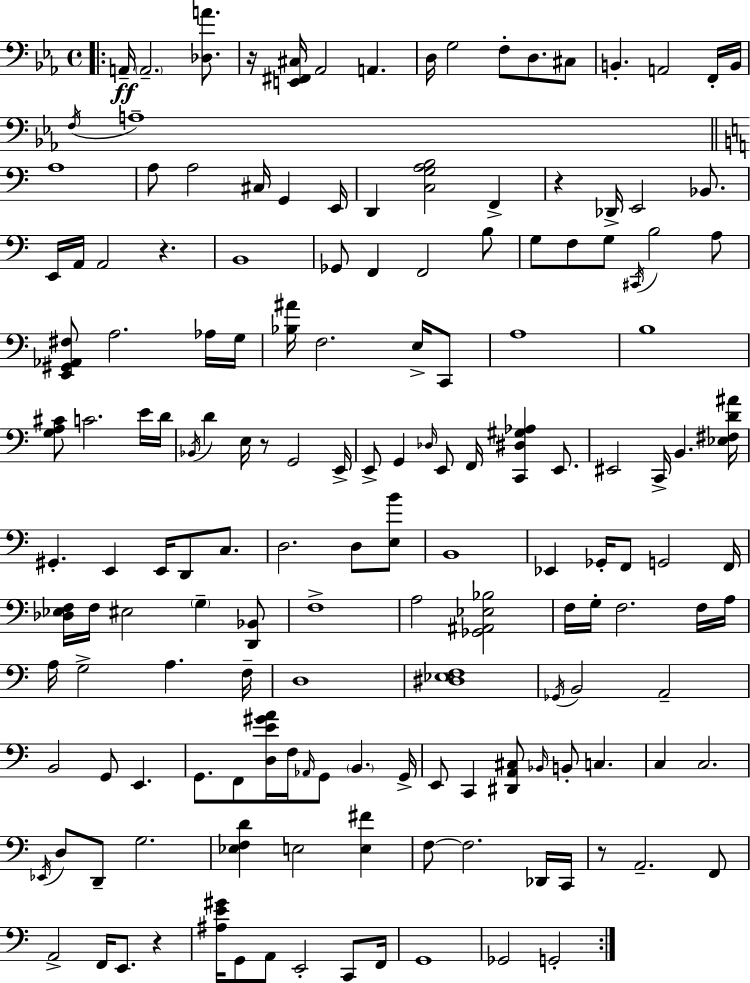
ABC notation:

X:1
T:
M:C
L:1/8
K:Eb clef=bass
|: !ff!!tenuto!=A,,/2 !tenuto!=A,,6 [_D,=A]3/2 | z/2 [=E,,^F,,^C,]/2 A,,4 =A,,3 | D,/2 G,4 .F, D,3/2 ^C, | .=B,,3 =A,,4 .F,,/2 =B,,/2 |
{/F,/2} !tenuto!=A,8 ||
K:C clef=bass
A,8 | A, A,4 ^C,/2 G,,2 E,,/2 | D,,2 [C,G,A,B,]4 !accent!F,,2 | z2 !accent!_D,,/2 E,,4 _B,,3/2 |
E,,/2 A,,/2 A,,4 z3 | B,,8 | _G,, F,,2 F,,4 B, | G, F, G, {/^C,,/2} B,4 A, |
[E,,^G,,_A,,^F,] =A,6 _A,/2 =G,/2 | [_B,^A]/2 F,6 !accent!E,/2 C,, | A,8 | B,8 |
[G,A,^C] =C6 E/2 D/2 | {/_B,,/2} D2 E,/2 z G,,4 !accent!E,,/2 | !accent!E,, G,,2 {_D,/2} E,, F,,/2 [C,,^D,^G,_A,]2 E,,3/2 | ^E,,4 !accent!C,,/2 B,,3 [_E,^F,D^A]/2 |
.^G,,3 E,,2 E,,/2 D,, C,3/2 | D,6 D, [E,B] | B,,8 | _E,,2 ._G,,/2 F,, =G,,4 F,,/2 |
[_D,_E,F,]/2 F,/2 ^E,4 !tenuto!G,2 [=D,,_B,,] | !accent!F,8 | A,4 [_G,,^A,,_E,_B,]4 | F,/2 .G,/2 F,6 F,/2 A,/2 |
A,/2 !accent!G,4 A,3 !tenuto!F,/2 | D,8 | [^D,_E,F,]8 | {/_G,,/2} B,,4 !tenuto!A,,4 |
B,,4 G,, E,,3 | G,,3/2 F,, [D,E^GA]/2 F,/2 {_A,,/2} =G,, B,,3 !accent!=G,,/2 | E,, C,,2 [^D,,A,,^C,] {_B,,/2} .=B,, =C,3 | C,2 C,6 |
{/_E,,/2} D, !tenuto!D,, G,6 | [_E,F,D]2 =E,4 [=E,^F]2 | F,- F,6 _D,,/2 C,,/2 | z !tenuto!A,,6 F,, |
!accent!A,,4 F,,/2 E,,3/2 z2 | [^A,E^G]/2 =G,, =A,, .E,,4 C,, F,,/2 | G,,8 | _G,,4 .=G,,4 :|